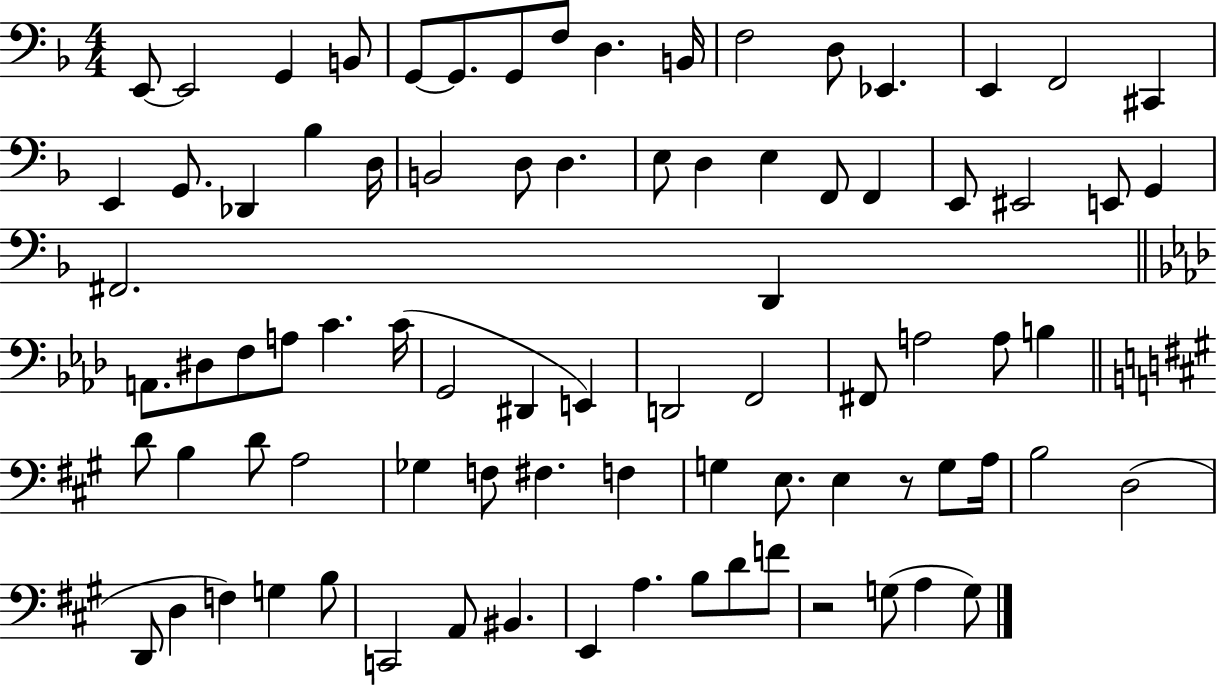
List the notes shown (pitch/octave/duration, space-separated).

E2/e E2/h G2/q B2/e G2/e G2/e. G2/e F3/e D3/q. B2/s F3/h D3/e Eb2/q. E2/q F2/h C#2/q E2/q G2/e. Db2/q Bb3/q D3/s B2/h D3/e D3/q. E3/e D3/q E3/q F2/e F2/q E2/e E#2/h E2/e G2/q F#2/h. D2/q A2/e. D#3/e F3/e A3/e C4/q. C4/s G2/h D#2/q E2/q D2/h F2/h F#2/e A3/h A3/e B3/q D4/e B3/q D4/e A3/h Gb3/q F3/e F#3/q. F3/q G3/q E3/e. E3/q R/e G3/e A3/s B3/h D3/h D2/e D3/q F3/q G3/q B3/e C2/h A2/e B#2/q. E2/q A3/q. B3/e D4/e F4/e R/h G3/e A3/q G3/e